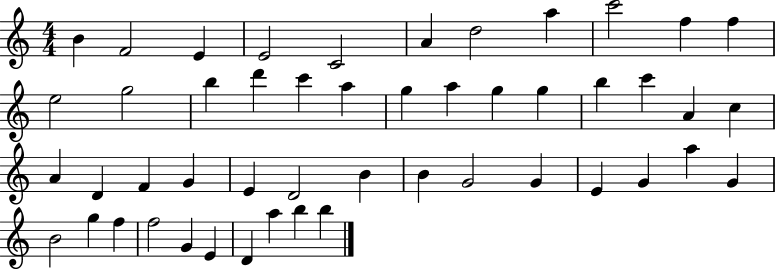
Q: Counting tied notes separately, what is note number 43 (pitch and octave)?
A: F5